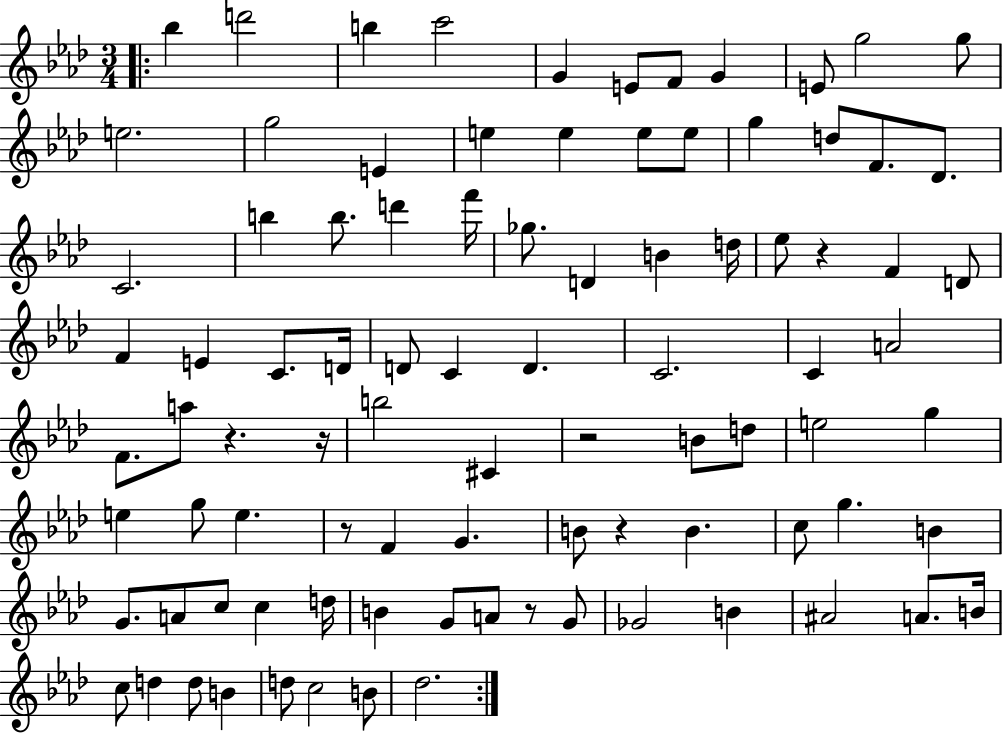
{
  \clef treble
  \numericTimeSignature
  \time 3/4
  \key aes \major
  \repeat volta 2 { \bar ".|:" bes''4 d'''2 | b''4 c'''2 | g'4 e'8 f'8 g'4 | e'8 g''2 g''8 | \break e''2. | g''2 e'4 | e''4 e''4 e''8 e''8 | g''4 d''8 f'8. des'8. | \break c'2. | b''4 b''8. d'''4 f'''16 | ges''8. d'4 b'4 d''16 | ees''8 r4 f'4 d'8 | \break f'4 e'4 c'8. d'16 | d'8 c'4 d'4. | c'2. | c'4 a'2 | \break f'8. a''8 r4. r16 | b''2 cis'4 | r2 b'8 d''8 | e''2 g''4 | \break e''4 g''8 e''4. | r8 f'4 g'4. | b'8 r4 b'4. | c''8 g''4. b'4 | \break g'8. a'8 c''8 c''4 d''16 | b'4 g'8 a'8 r8 g'8 | ges'2 b'4 | ais'2 a'8. b'16 | \break c''8 d''4 d''8 b'4 | d''8 c''2 b'8 | des''2. | }
}